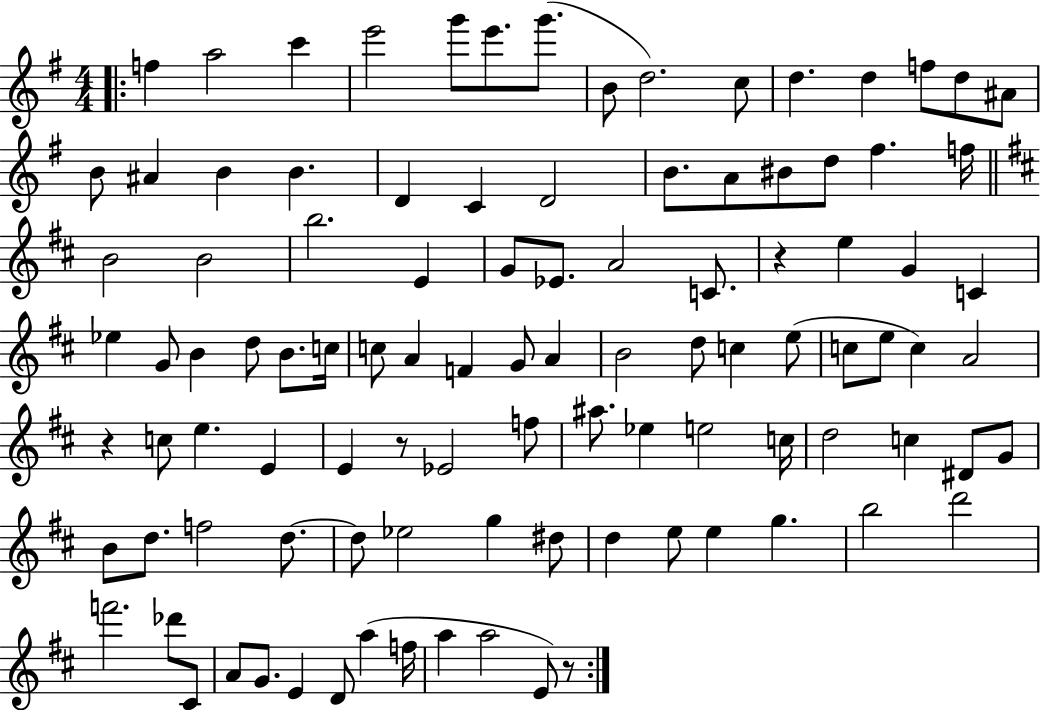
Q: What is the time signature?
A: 4/4